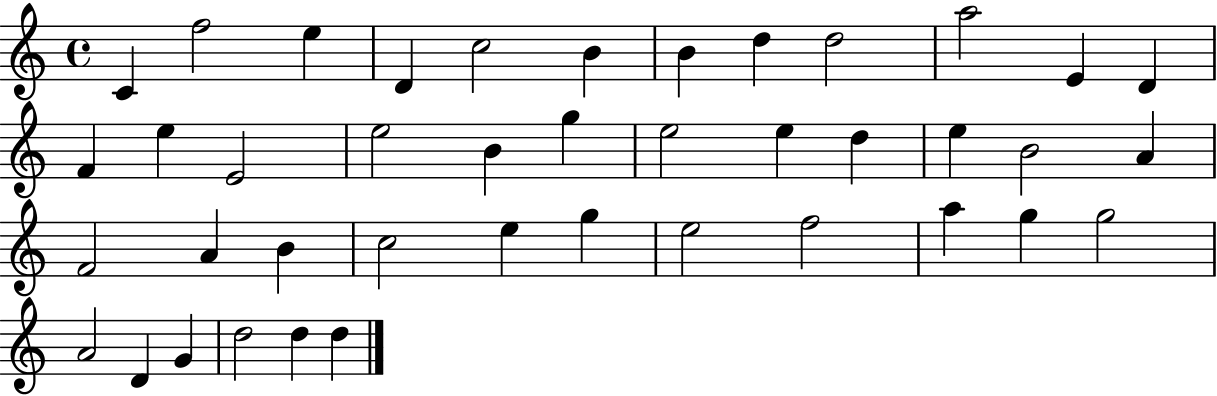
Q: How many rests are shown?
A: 0